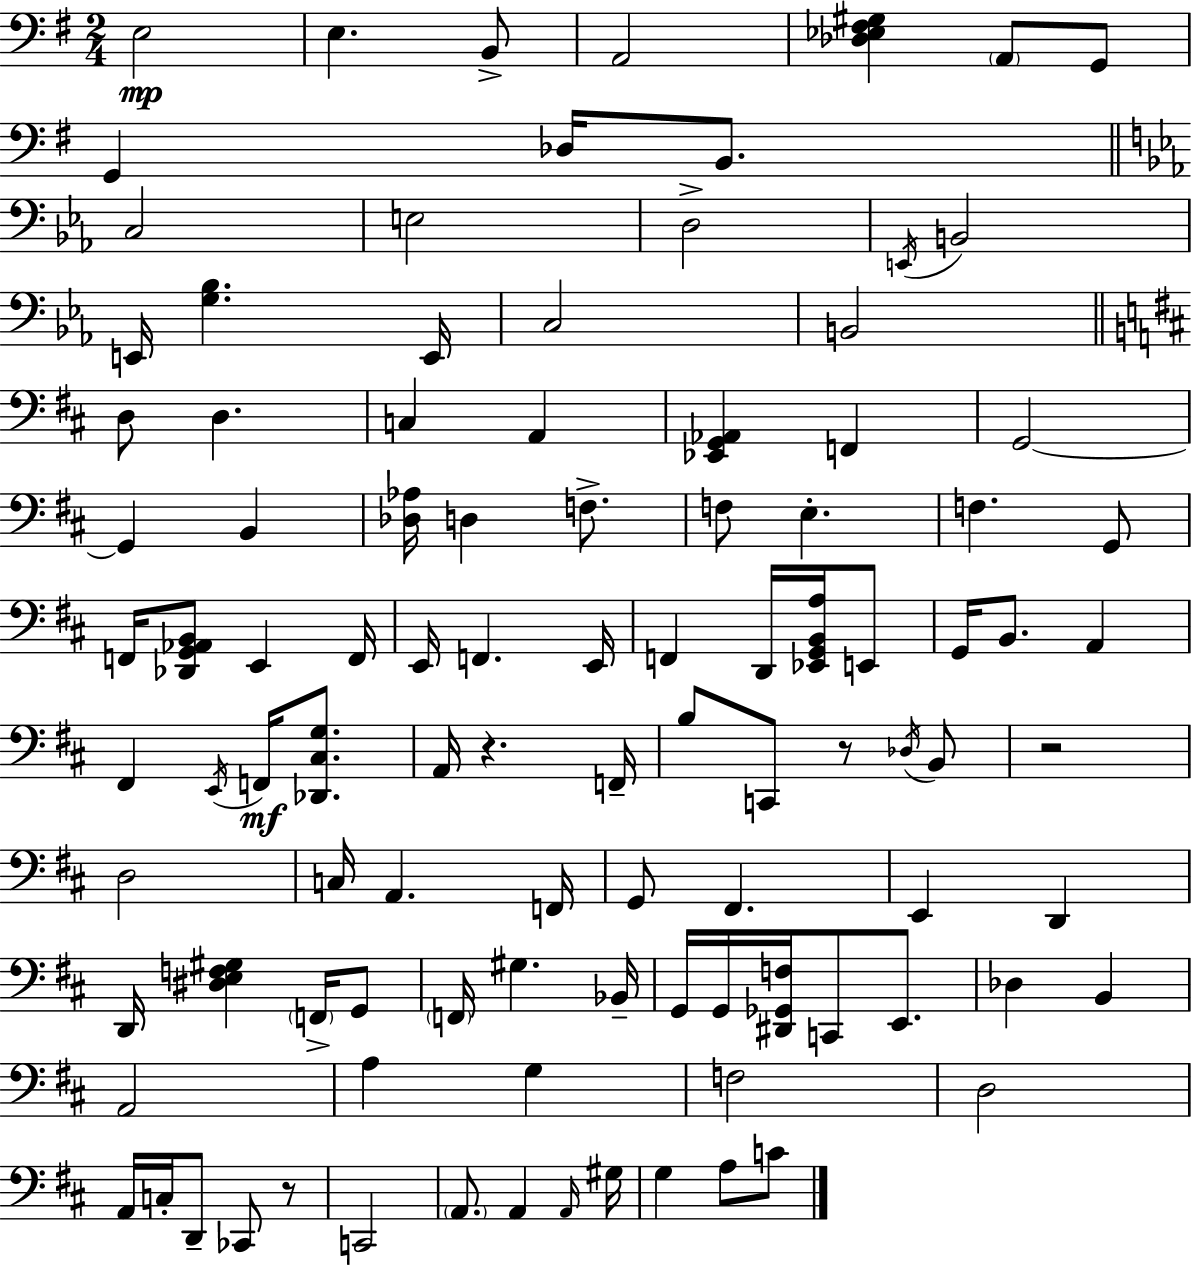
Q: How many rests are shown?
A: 4